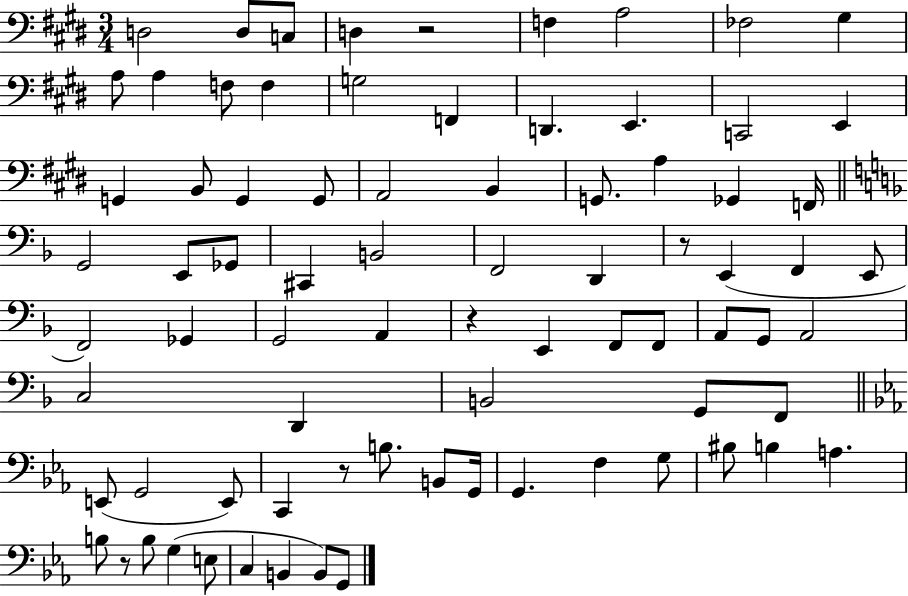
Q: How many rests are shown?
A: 5